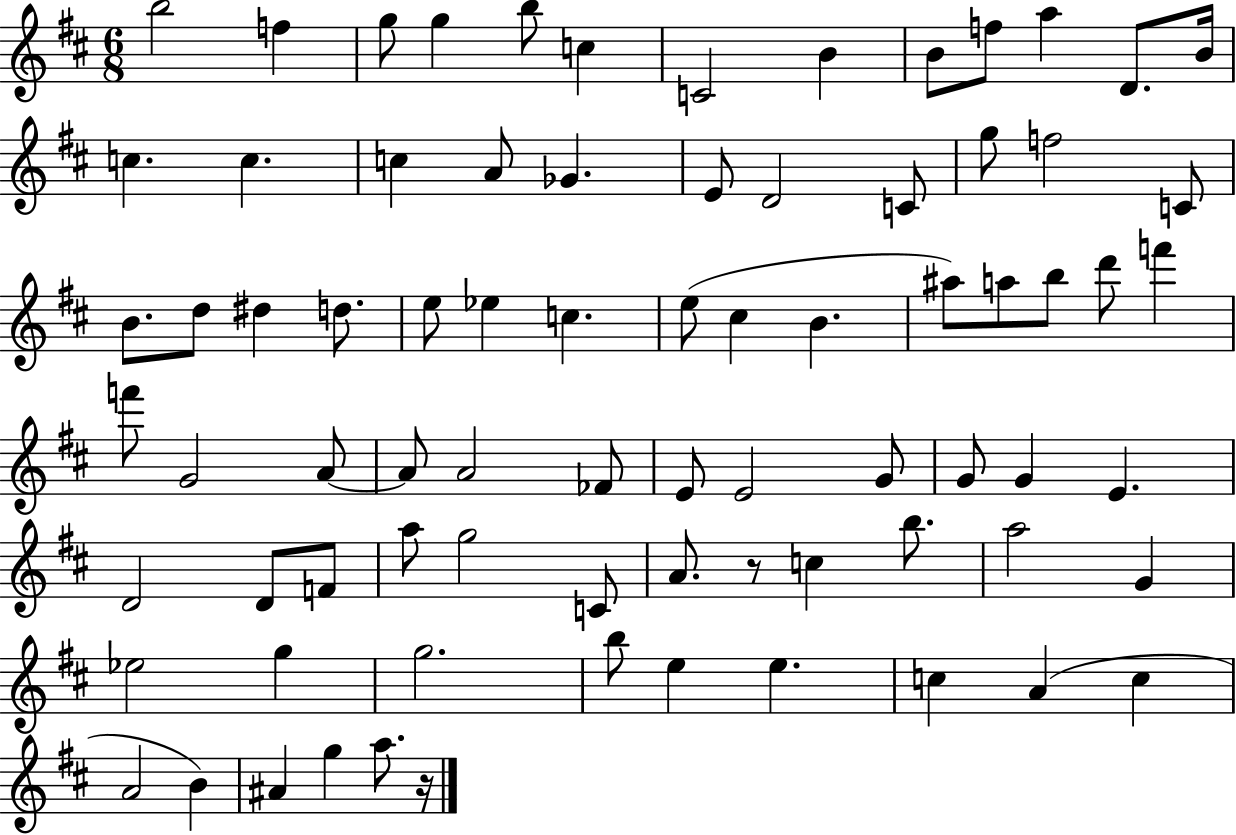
{
  \clef treble
  \numericTimeSignature
  \time 6/8
  \key d \major
  b''2 f''4 | g''8 g''4 b''8 c''4 | c'2 b'4 | b'8 f''8 a''4 d'8. b'16 | \break c''4. c''4. | c''4 a'8 ges'4. | e'8 d'2 c'8 | g''8 f''2 c'8 | \break b'8. d''8 dis''4 d''8. | e''8 ees''4 c''4. | e''8( cis''4 b'4. | ais''8) a''8 b''8 d'''8 f'''4 | \break f'''8 g'2 a'8~ | a'8 a'2 fes'8 | e'8 e'2 g'8 | g'8 g'4 e'4. | \break d'2 d'8 f'8 | a''8 g''2 c'8 | a'8. r8 c''4 b''8. | a''2 g'4 | \break ees''2 g''4 | g''2. | b''8 e''4 e''4. | c''4 a'4( c''4 | \break a'2 b'4) | ais'4 g''4 a''8. r16 | \bar "|."
}